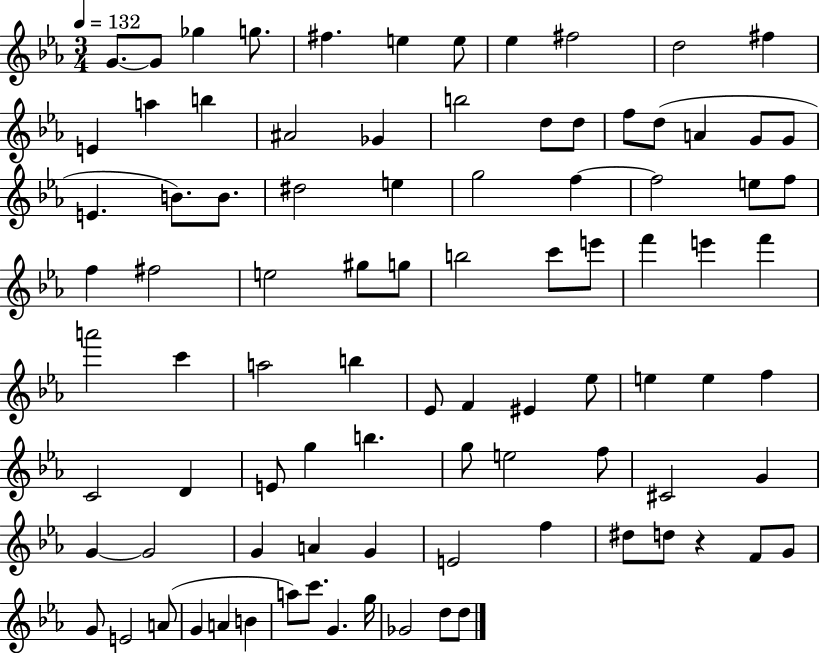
{
  \clef treble
  \numericTimeSignature
  \time 3/4
  \key ees \major
  \tempo 4 = 132
  g'8.~ g'8 ges''4 g''8. | fis''4. e''4 e''8 | ees''4 fis''2 | d''2 fis''4 | \break e'4 a''4 b''4 | ais'2 ges'4 | b''2 d''8 d''8 | f''8 d''8( a'4 g'8 g'8 | \break e'4. b'8.) b'8. | dis''2 e''4 | g''2 f''4~ | f''2 e''8 f''8 | \break f''4 fis''2 | e''2 gis''8 g''8 | b''2 c'''8 e'''8 | f'''4 e'''4 f'''4 | \break a'''2 c'''4 | a''2 b''4 | ees'8 f'4 eis'4 ees''8 | e''4 e''4 f''4 | \break c'2 d'4 | e'8 g''4 b''4. | g''8 e''2 f''8 | cis'2 g'4 | \break g'4~ g'2 | g'4 a'4 g'4 | e'2 f''4 | dis''8 d''8 r4 f'8 g'8 | \break g'8 e'2 a'8( | g'4 a'4 b'4 | a''8) c'''8. g'4. g''16 | ges'2 d''8 d''8 | \break \bar "|."
}